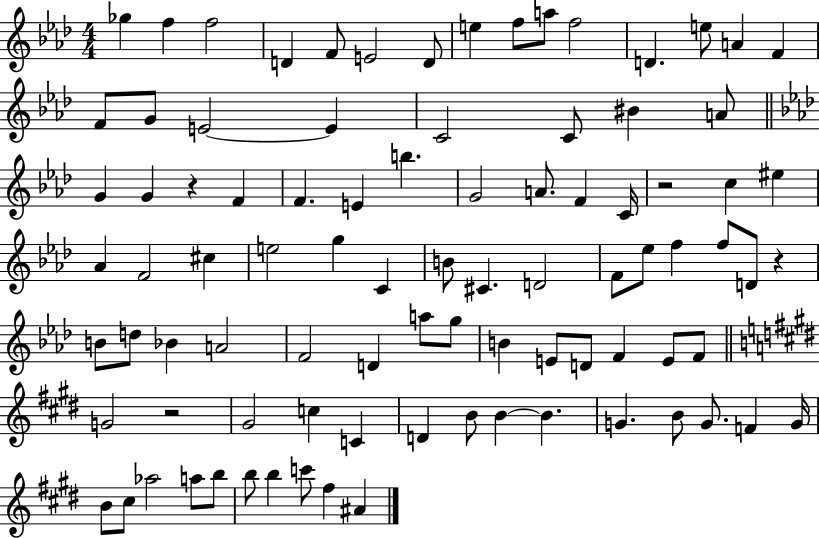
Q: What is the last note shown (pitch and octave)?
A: A#4